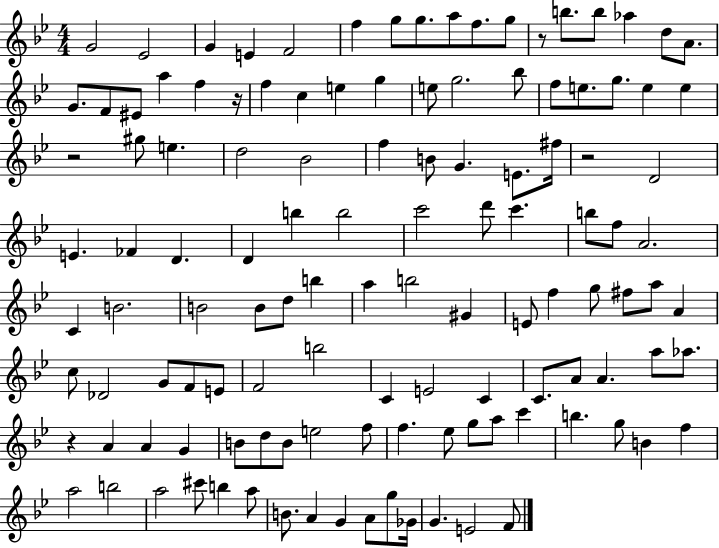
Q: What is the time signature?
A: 4/4